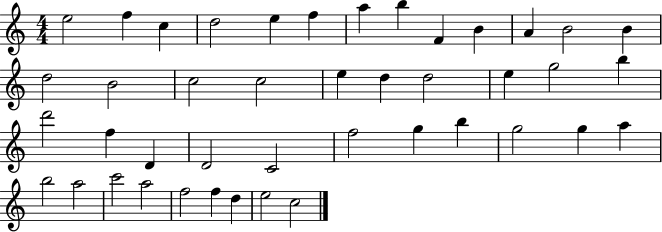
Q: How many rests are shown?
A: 0